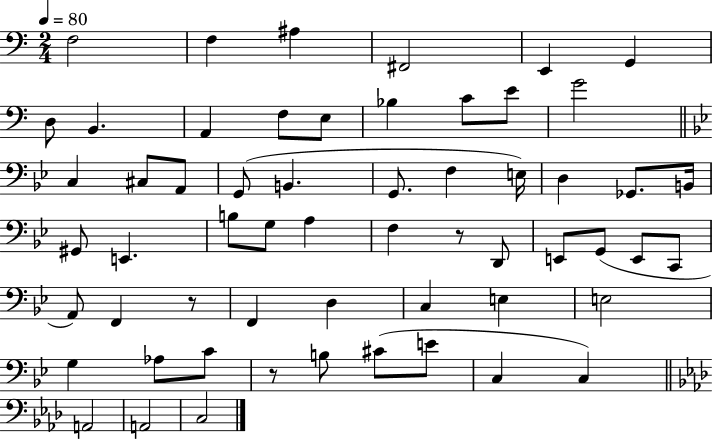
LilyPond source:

{
  \clef bass
  \numericTimeSignature
  \time 2/4
  \key c \major
  \tempo 4 = 80
  f2 | f4 ais4 | fis,2 | e,4 g,4 | \break d8 b,4. | a,4 f8 e8 | bes4 c'8 e'8 | g'2 | \break \bar "||" \break \key bes \major c4 cis8 a,8 | g,8( b,4. | g,8. f4 e16) | d4 ges,8. b,16 | \break gis,8 e,4. | b8 g8 a4 | f4 r8 d,8 | e,8 g,8( e,8 c,8 | \break a,8) f,4 r8 | f,4 d4 | c4 e4 | e2 | \break g4 aes8 c'8 | r8 b8 cis'8( e'8 | c4 c4) | \bar "||" \break \key aes \major a,2 | a,2 | c2 | \bar "|."
}